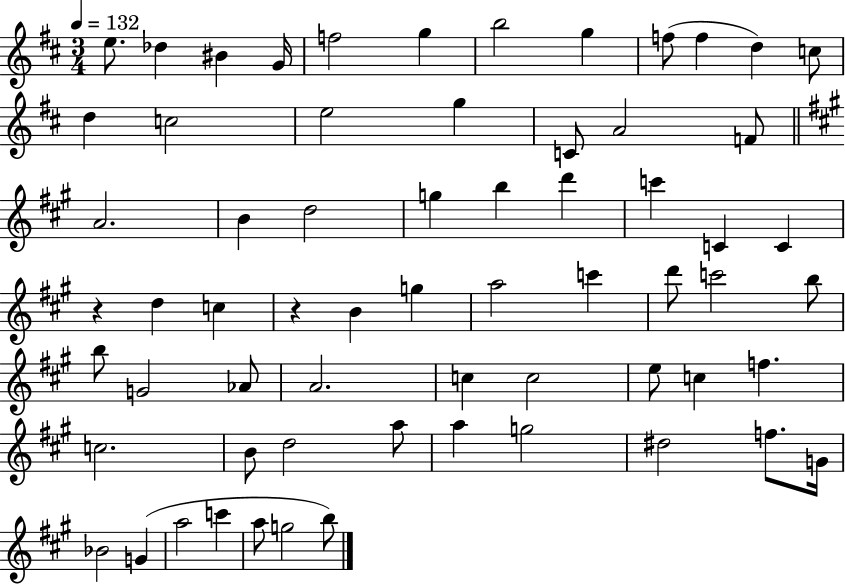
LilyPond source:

{
  \clef treble
  \numericTimeSignature
  \time 3/4
  \key d \major
  \tempo 4 = 132
  e''8. des''4 bis'4 g'16 | f''2 g''4 | b''2 g''4 | f''8( f''4 d''4) c''8 | \break d''4 c''2 | e''2 g''4 | c'8 a'2 f'8 | \bar "||" \break \key a \major a'2. | b'4 d''2 | g''4 b''4 d'''4 | c'''4 c'4 c'4 | \break r4 d''4 c''4 | r4 b'4 g''4 | a''2 c'''4 | d'''8 c'''2 b''8 | \break b''8 g'2 aes'8 | a'2. | c''4 c''2 | e''8 c''4 f''4. | \break c''2. | b'8 d''2 a''8 | a''4 g''2 | dis''2 f''8. g'16 | \break bes'2 g'4( | a''2 c'''4 | a''8 g''2 b''8) | \bar "|."
}